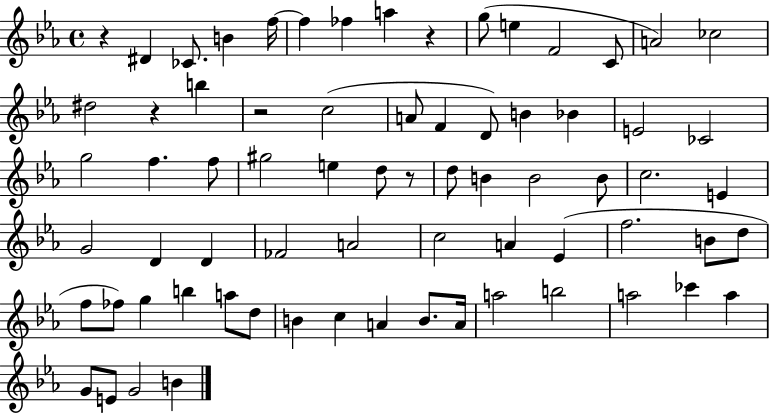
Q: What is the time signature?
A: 4/4